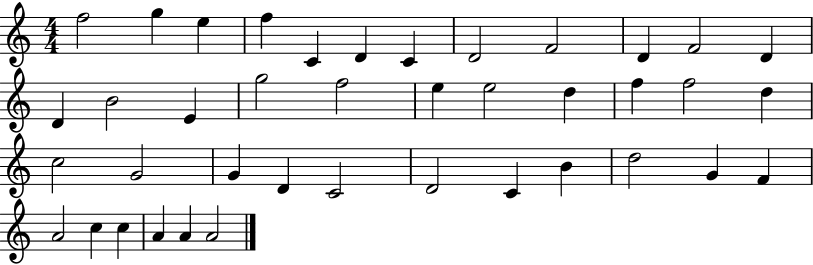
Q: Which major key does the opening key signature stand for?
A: C major